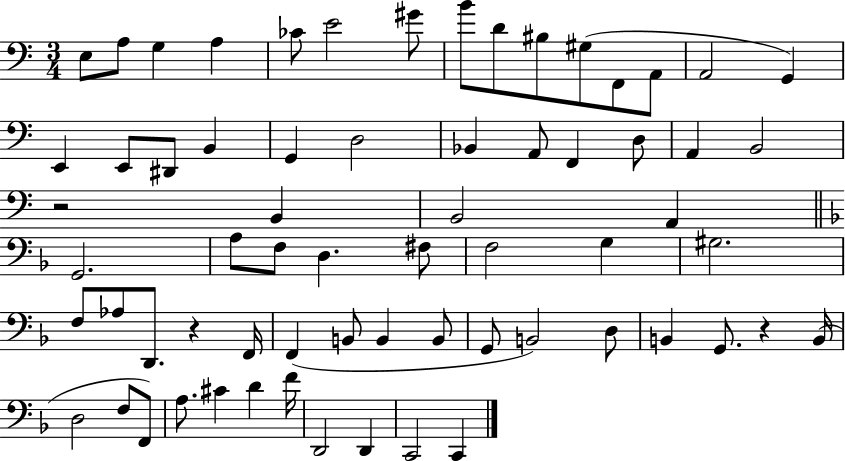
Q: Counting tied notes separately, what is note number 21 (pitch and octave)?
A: D3